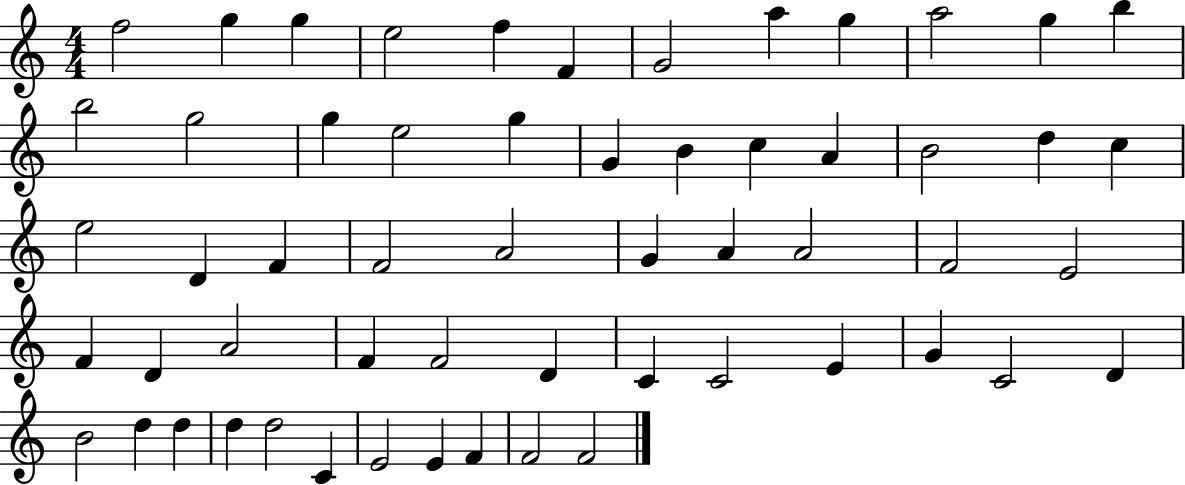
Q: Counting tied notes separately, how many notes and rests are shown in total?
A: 57